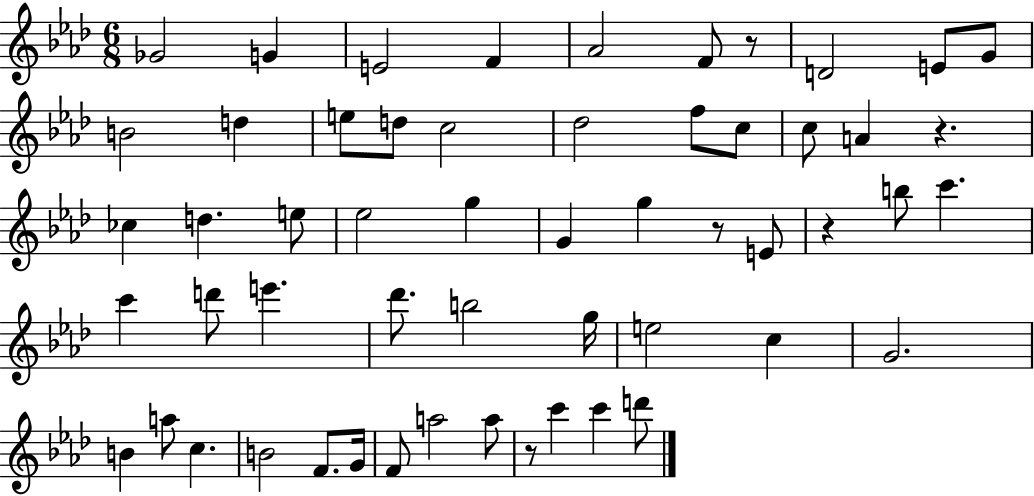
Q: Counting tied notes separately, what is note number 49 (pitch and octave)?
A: C6